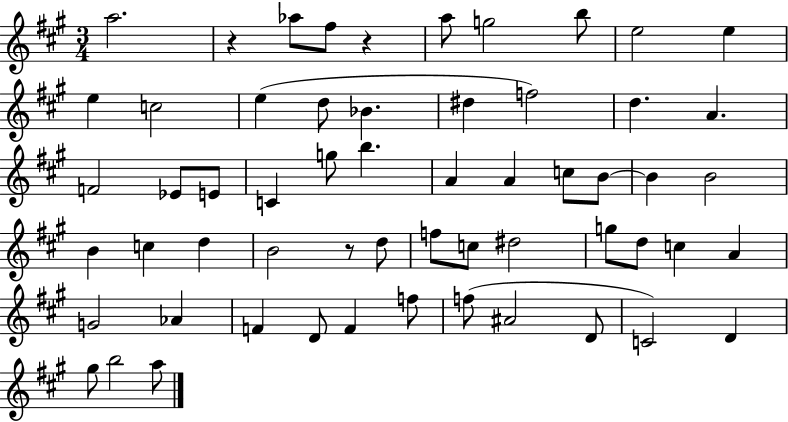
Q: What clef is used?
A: treble